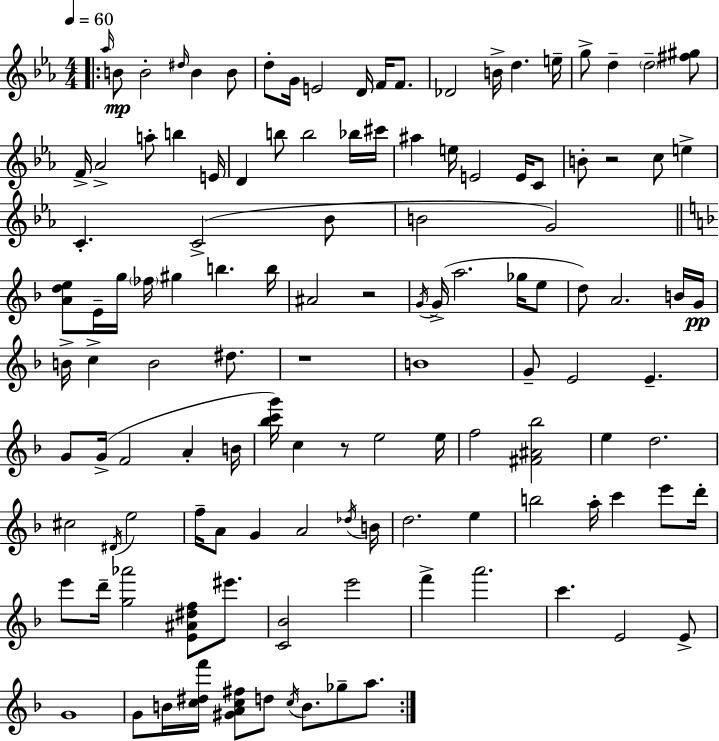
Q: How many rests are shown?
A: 4